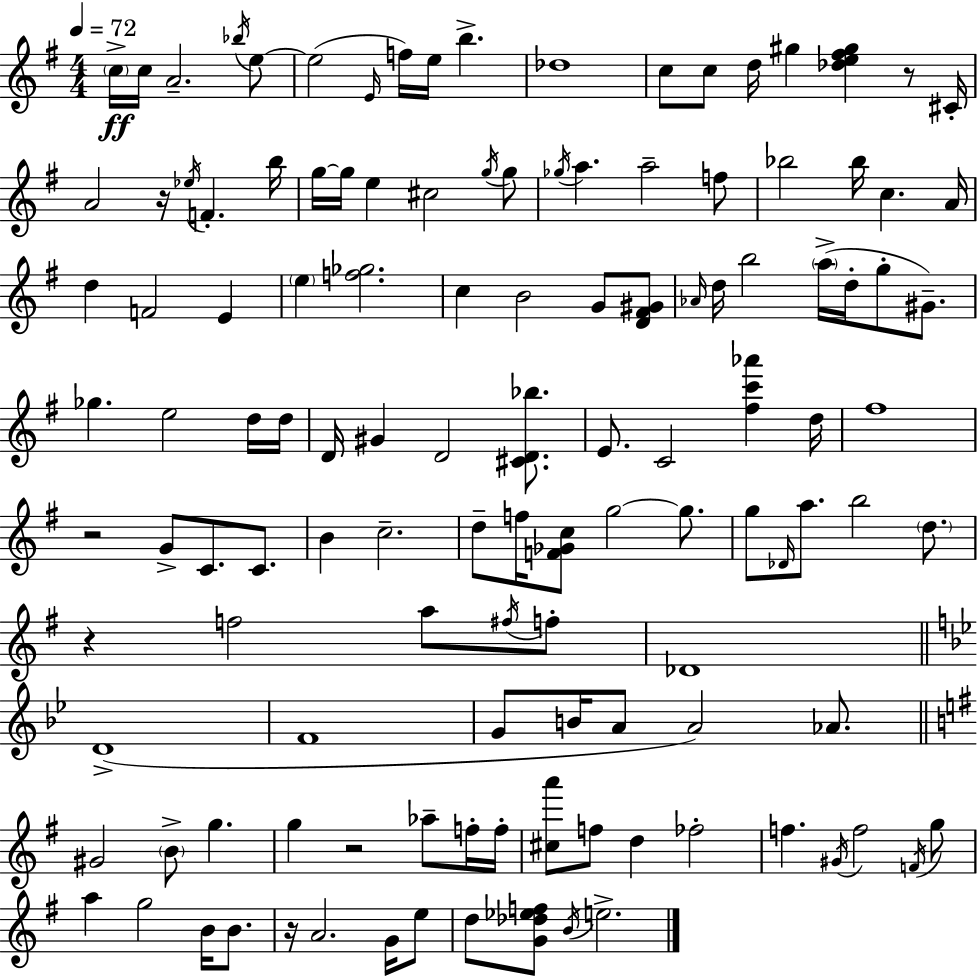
{
  \clef treble
  \numericTimeSignature
  \time 4/4
  \key g \major
  \tempo 4 = 72
  \parenthesize c''16->\ff c''16 a'2.-- \acciaccatura { bes''16 } e''8~ | e''2( \grace { e'16 } f''16) e''16 b''4.-> | des''1 | c''8 c''8 d''16 gis''4 <des'' e'' fis'' gis''>4 r8 cis'16-. | \break a'2 r16 \acciaccatura { ees''16 } f'4.-. b''16 | g''16~ g''16 e''4 cis''2 \acciaccatura { g''16 } g''8 | \acciaccatura { ges''16 } a''4. a''2-- f''8 | bes''2 bes''16 c''4. a'16 | \break d''4 f'2 e'4 | \parenthesize e''4 <f'' ges''>2. | c''4 b'2 g'8 <d' fis' gis'>8 | \grace { aes'16 } d''16 b''2 \parenthesize a''16->( d''16-. g''8-. gis'8.--) | \break ges''4. e''2 d''16 d''16 | d'16 gis'4 d'2 <cis' d' bes''>8. | e'8. c'2 <fis'' c''' aes'''>4 d''16 | fis''1 | \break r2 g'8-> c'8. c'8. | b'4 c''2.-- | d''8-- f''16 <f' ges' c''>8 g''2~ g''8. | g''8 \grace { des'16 } a''8. b''2 \parenthesize d''8. | \break r4 f''2 a''8 \acciaccatura { fis''16 } f''8-. | des'1 | \bar "||" \break \key bes \major d'1->( | f'1 | g'8 b'16 a'8 a'2) aes'8. | \bar "||" \break \key g \major gis'2 \parenthesize b'8-> g''4. | g''4 r2 aes''8-- f''16-. f''16-. | <cis'' a'''>8 f''8 d''4 fes''2-. | f''4. \acciaccatura { gis'16 } f''2 \acciaccatura { f'16 } g''8 | \break a''4 g''2 b'16 b'8. | r16 a'2. g'16 e''8 | d''8 <g' des'' ees'' f''>8 \acciaccatura { b'16 } e''2.-> | \bar "|."
}